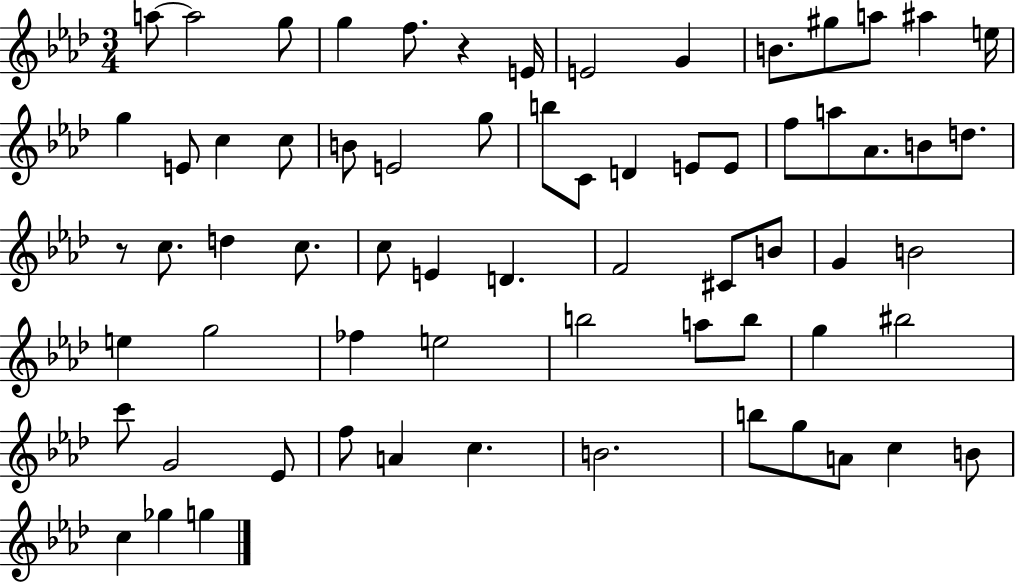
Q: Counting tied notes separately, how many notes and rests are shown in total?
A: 67